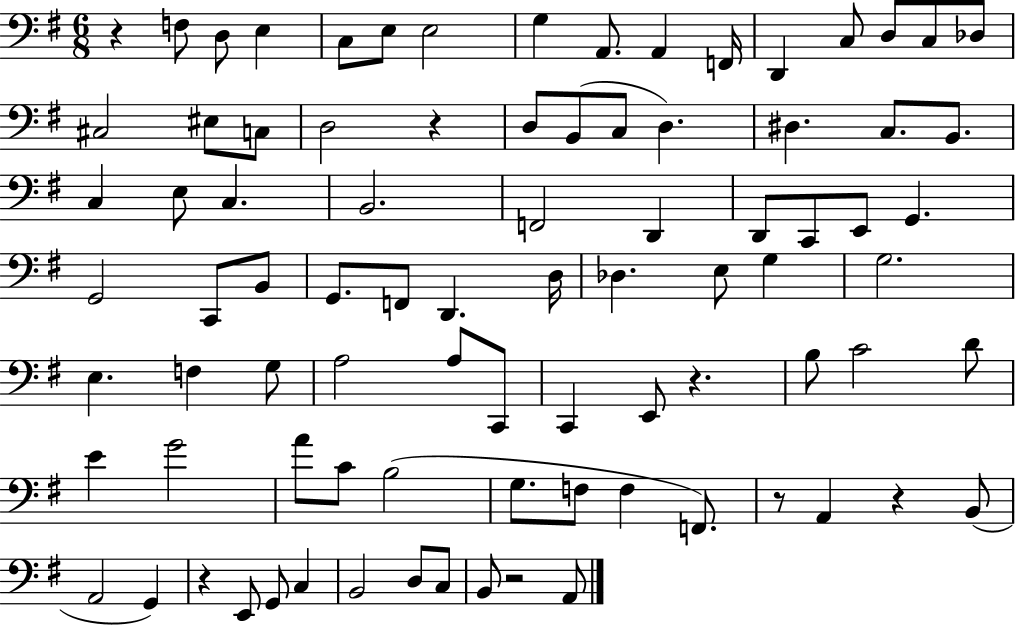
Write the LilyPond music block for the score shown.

{
  \clef bass
  \numericTimeSignature
  \time 6/8
  \key g \major
  r4 f8 d8 e4 | c8 e8 e2 | g4 a,8. a,4 f,16 | d,4 c8 d8 c8 des8 | \break cis2 eis8 c8 | d2 r4 | d8 b,8( c8 d4.) | dis4. c8. b,8. | \break c4 e8 c4. | b,2. | f,2 d,4 | d,8 c,8 e,8 g,4. | \break g,2 c,8 b,8 | g,8. f,8 d,4. d16 | des4. e8 g4 | g2. | \break e4. f4 g8 | a2 a8 c,8 | c,4 e,8 r4. | b8 c'2 d'8 | \break e'4 g'2 | a'8 c'8 b2( | g8. f8 f4 f,8.) | r8 a,4 r4 b,8( | \break a,2 g,4) | r4 e,8 g,8 c4 | b,2 d8 c8 | b,8 r2 a,8 | \break \bar "|."
}